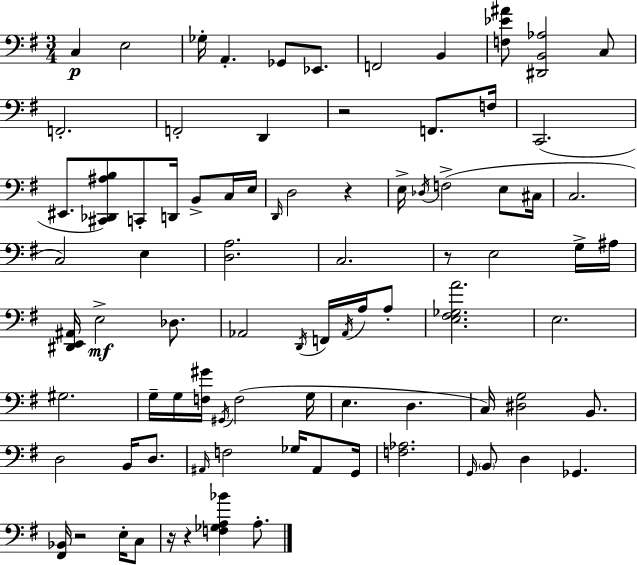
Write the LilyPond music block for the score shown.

{
  \clef bass
  \numericTimeSignature
  \time 3/4
  \key g \major
  c4\p e2 | ges16-. a,4.-. ges,8 ees,8. | f,2 b,4 | <f ees' ais'>8 <dis, b, aes>2 c8 | \break f,2.-. | f,2-. d,4 | r2 f,8. f16 | c,2.( | \break eis,8. <cis, des, ais b>8) c,8-. d,16 b,8-> c16 e16 | \grace { d,16 } d2 r4 | e16-> \acciaccatura { des16 } f2->( e8 cis16 | c2. | \break c2) e4 | <d a>2. | c2. | r8 e2 g16-> ais16 | \break <dis, e, ais,>16 e2->\mf des8. | aes,2 \acciaccatura { d,16 } f,16 \acciaccatura { aes,16 } a16 a8-. | <e fis ges a'>2. | e2. | \break gis2. | g16-- g16 <f gis'>16 \acciaccatura { gis,16 }( f2 g16 | e4. d4. | c16) <dis g>2 b,8. | \break d2 b,16 d8. | \grace { ais,16 } f2 ges16 ais,8 g,16 | <f aes>2. | \grace { g,16 } \parenthesize b,8 d4 ges,4. | \break <fis, bes,>16 r2 e16-. c8 | r16 r4 <f ges a bes'>4 a8.-. | \bar "|."
}